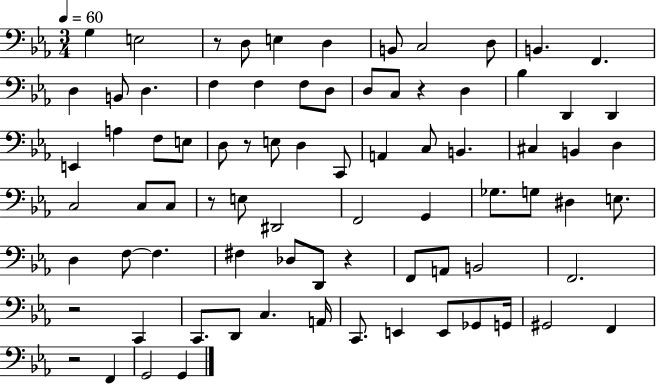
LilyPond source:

{
  \clef bass
  \numericTimeSignature
  \time 3/4
  \key ees \major
  \tempo 4 = 60
  g4 e2 | r8 d8 e4 d4 | b,8 c2 d8 | b,4. f,4. | \break d4 b,8 d4. | f4 f4 f8 d8 | d8 c8 r4 d4 | bes4 d,4 d,4 | \break e,4 a4 f8 e8 | d8 r8 e8 d4 c,8 | a,4 c8 b,4. | cis4 b,4 d4 | \break c2 c8 c8 | r8 e8 dis,2 | f,2 g,4 | ges8. g8 dis4 e8. | \break d4 f8~ f4. | fis4 des8 d,8 r4 | f,8 a,8 b,2 | f,2. | \break r2 c,4 | c,8. d,8 c4. a,16 | c,8. e,4 e,8 ges,8 g,16 | gis,2 f,4 | \break r2 f,4 | g,2 g,4 | \bar "|."
}